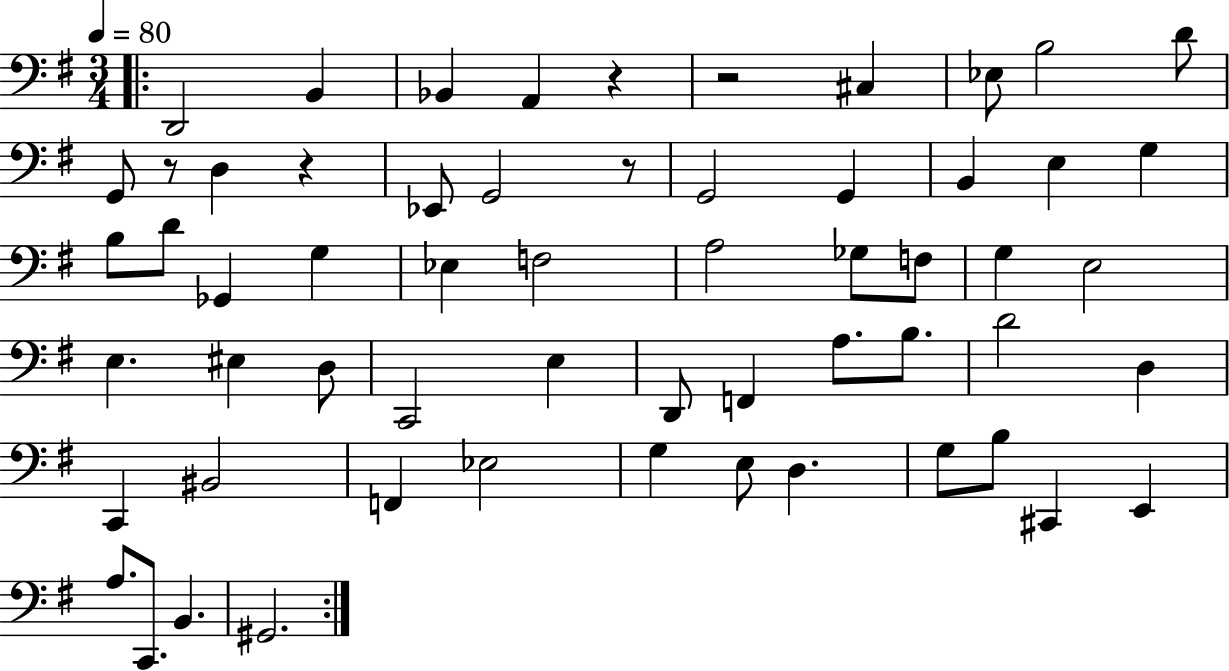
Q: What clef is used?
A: bass